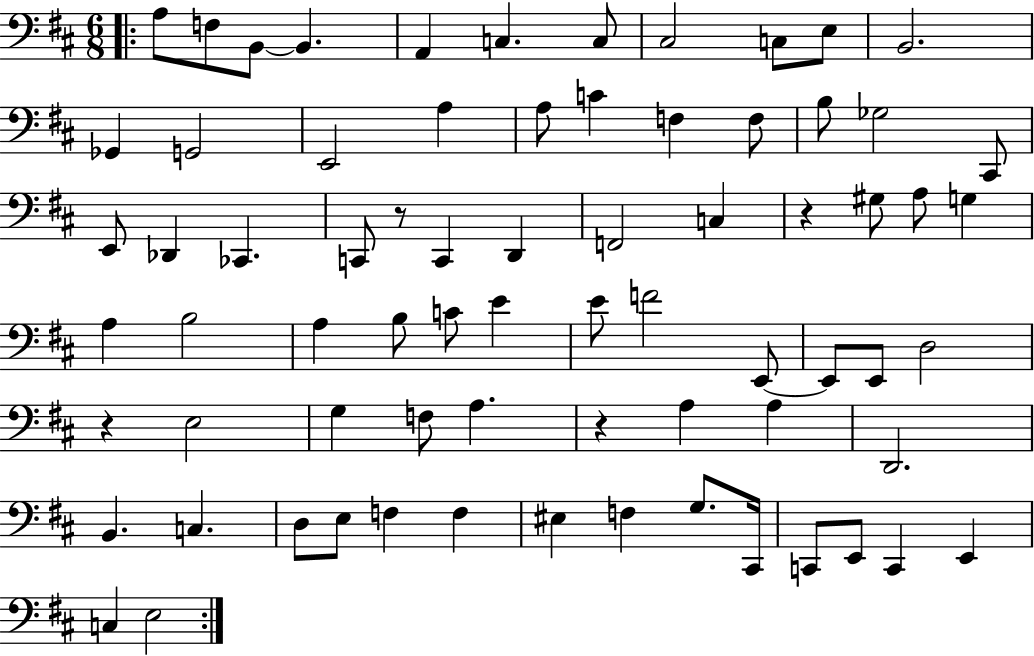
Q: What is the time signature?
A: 6/8